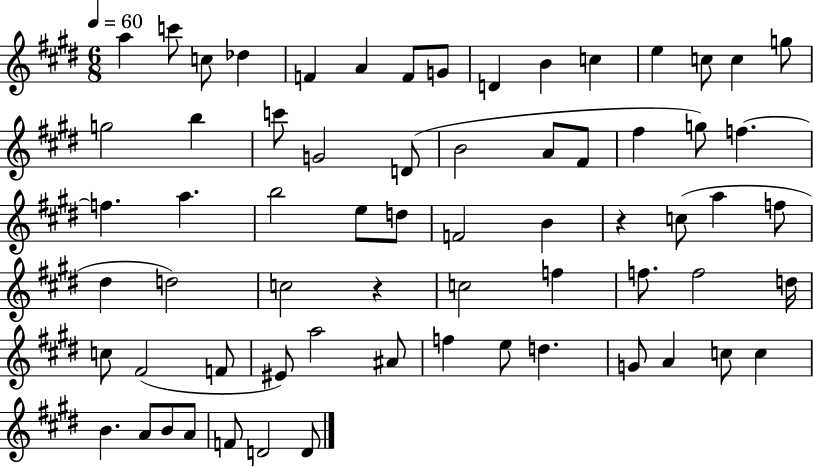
A5/q C6/e C5/e Db5/q F4/q A4/q F4/e G4/e D4/q B4/q C5/q E5/q C5/e C5/q G5/e G5/h B5/q C6/e G4/h D4/e B4/h A4/e F#4/e F#5/q G5/e F5/q. F5/q. A5/q. B5/h E5/e D5/e F4/h B4/q R/q C5/e A5/q F5/e D#5/q D5/h C5/h R/q C5/h F5/q F5/e. F5/h D5/s C5/e F#4/h F4/e E#4/e A5/h A#4/e F5/q E5/e D5/q. G4/e A4/q C5/e C5/q B4/q. A4/e B4/e A4/e F4/e D4/h D4/e